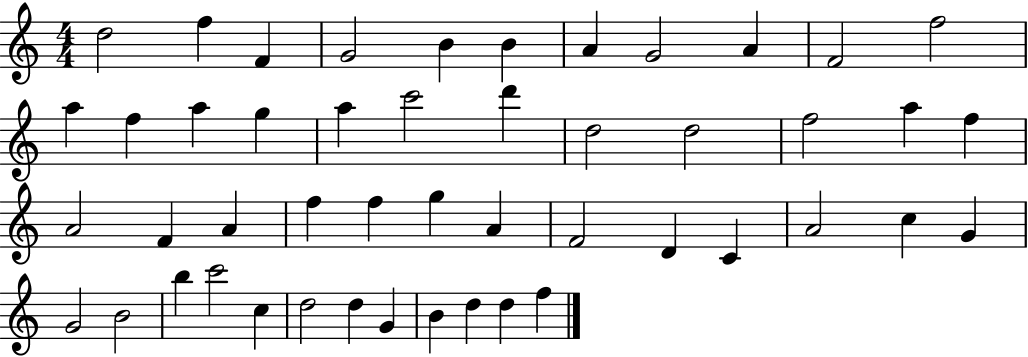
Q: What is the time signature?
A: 4/4